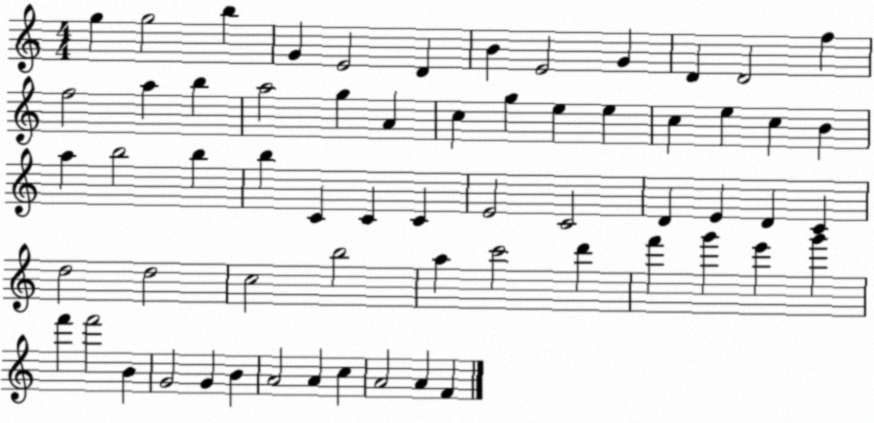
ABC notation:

X:1
T:
M:4/4
L:1/8
K:C
g2 g4 b2 | G2 E4 D2 | B2 E4 G2 | D2 D4 f2 |
f4 a2 b2 | a4 g2 A2 | c2 g2 e2 e2 | c2 e2 c2 B2 |
a2 b4 b2 | b2 C2 C2 C2 | E4 C4 | D2 E2 D2 C2 |
d4 d4 | c4 b4 | a2 c'4 d'2 | f'2 g'2 e'2 g'2 |
f'2 f'4 B2 | G4 G2 B2 | A4 A2 c2 | A4 A2 F2 |]